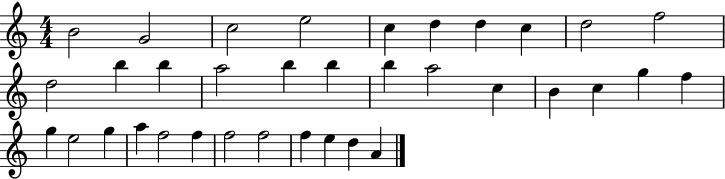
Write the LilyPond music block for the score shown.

{
  \clef treble
  \numericTimeSignature
  \time 4/4
  \key c \major
  b'2 g'2 | c''2 e''2 | c''4 d''4 d''4 c''4 | d''2 f''2 | \break d''2 b''4 b''4 | a''2 b''4 b''4 | b''4 a''2 c''4 | b'4 c''4 g''4 f''4 | \break g''4 e''2 g''4 | a''4 f''2 f''4 | f''2 f''2 | f''4 e''4 d''4 a'4 | \break \bar "|."
}